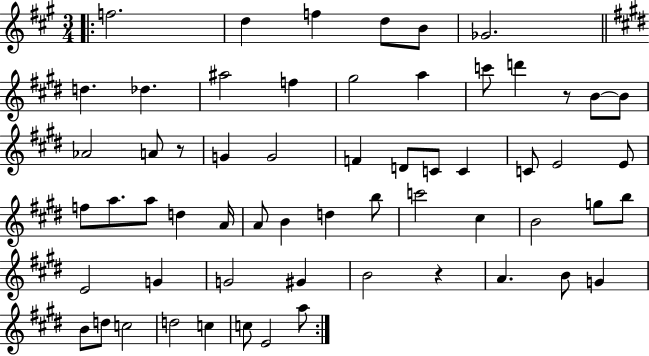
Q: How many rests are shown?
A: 3